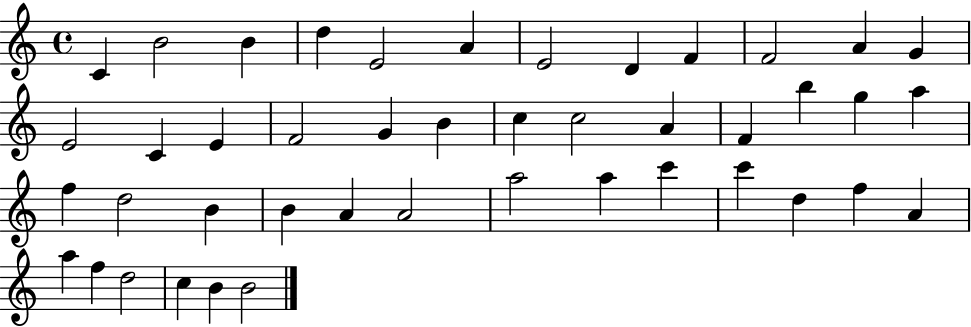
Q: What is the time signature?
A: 4/4